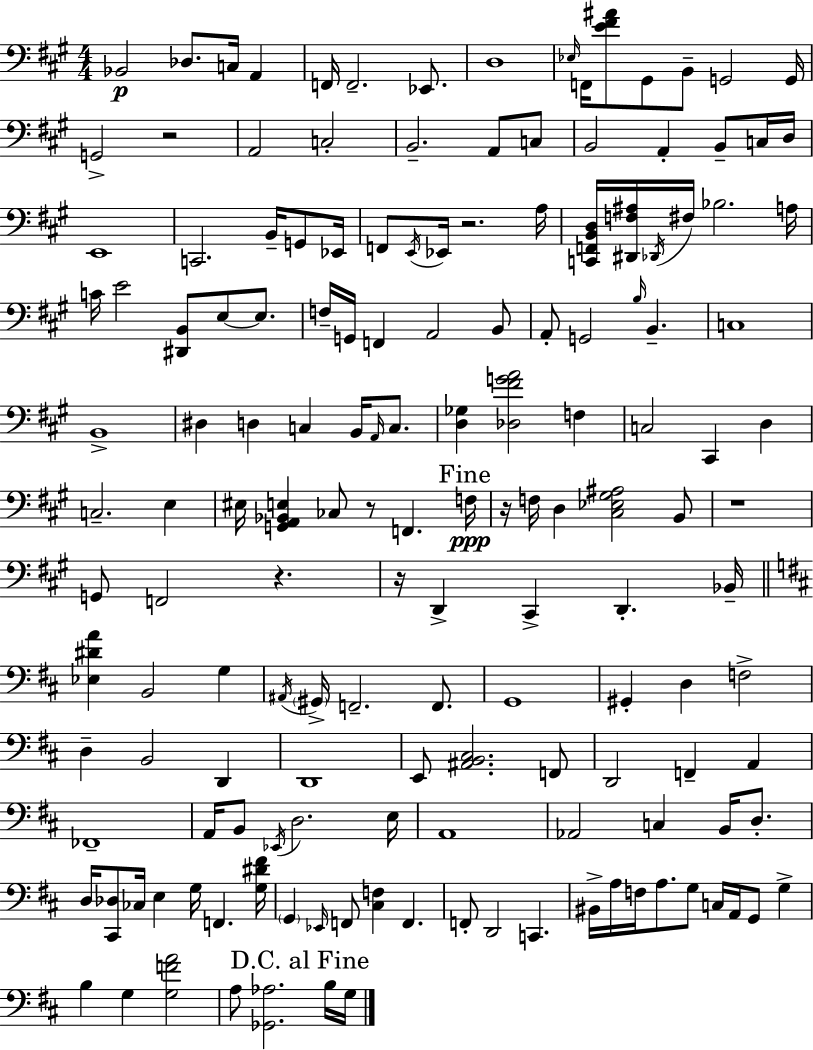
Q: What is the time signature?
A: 4/4